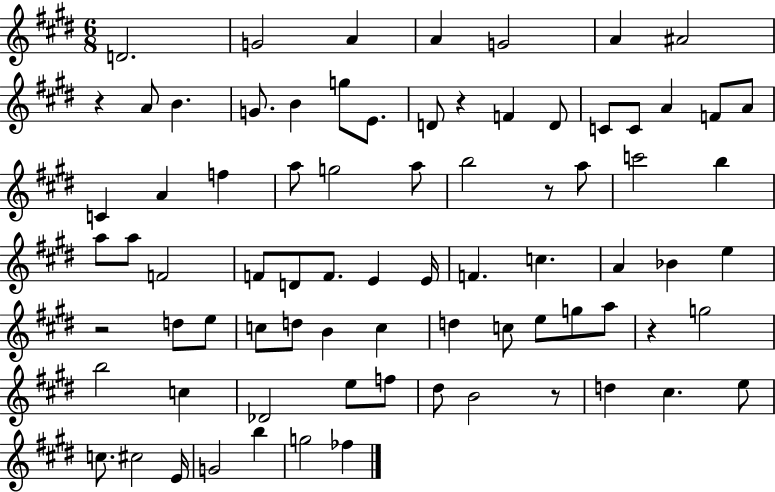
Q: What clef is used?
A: treble